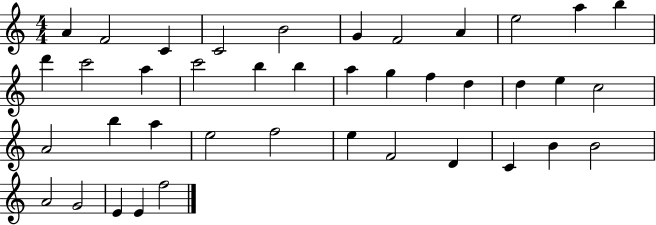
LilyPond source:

{
  \clef treble
  \numericTimeSignature
  \time 4/4
  \key c \major
  a'4 f'2 c'4 | c'2 b'2 | g'4 f'2 a'4 | e''2 a''4 b''4 | \break d'''4 c'''2 a''4 | c'''2 b''4 b''4 | a''4 g''4 f''4 d''4 | d''4 e''4 c''2 | \break a'2 b''4 a''4 | e''2 f''2 | e''4 f'2 d'4 | c'4 b'4 b'2 | \break a'2 g'2 | e'4 e'4 f''2 | \bar "|."
}